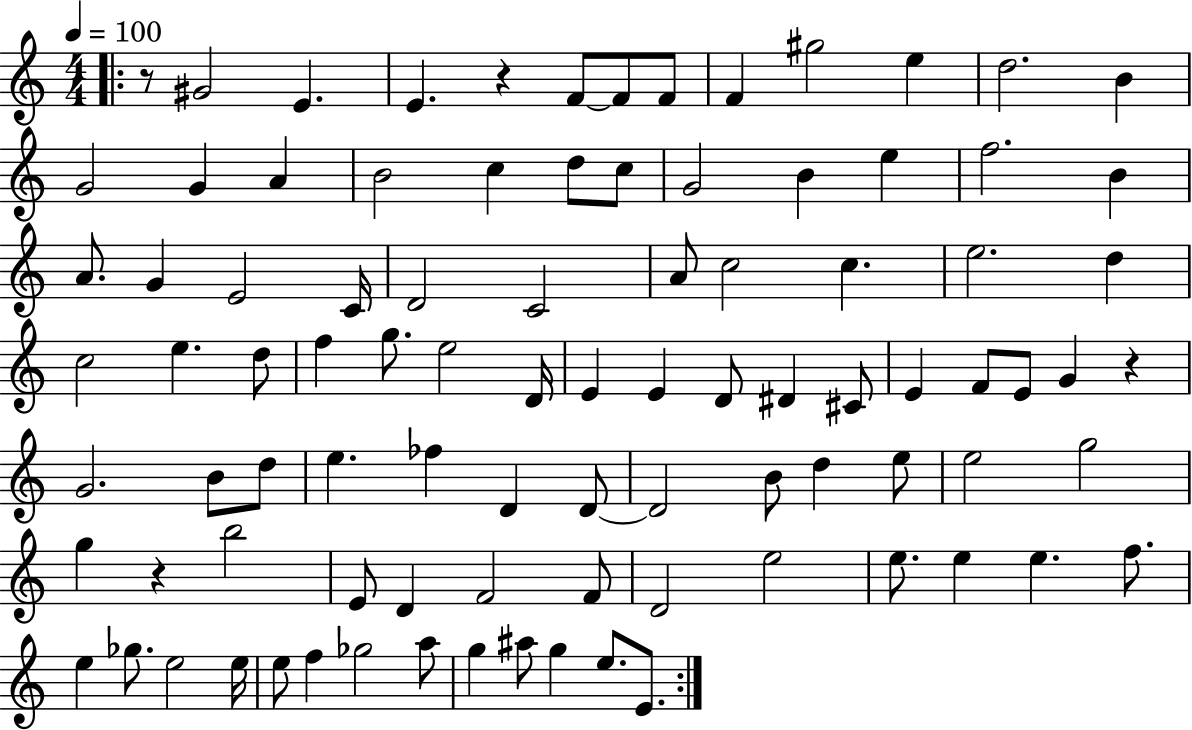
{
  \clef treble
  \numericTimeSignature
  \time 4/4
  \key c \major
  \tempo 4 = 100
  \repeat volta 2 { \bar ".|:" r8 gis'2 e'4. | e'4. r4 f'8~ f'8 f'8 | f'4 gis''2 e''4 | d''2. b'4 | \break g'2 g'4 a'4 | b'2 c''4 d''8 c''8 | g'2 b'4 e''4 | f''2. b'4 | \break a'8. g'4 e'2 c'16 | d'2 c'2 | a'8 c''2 c''4. | e''2. d''4 | \break c''2 e''4. d''8 | f''4 g''8. e''2 d'16 | e'4 e'4 d'8 dis'4 cis'8 | e'4 f'8 e'8 g'4 r4 | \break g'2. b'8 d''8 | e''4. fes''4 d'4 d'8~ | d'2 b'8 d''4 e''8 | e''2 g''2 | \break g''4 r4 b''2 | e'8 d'4 f'2 f'8 | d'2 e''2 | e''8. e''4 e''4. f''8. | \break e''4 ges''8. e''2 e''16 | e''8 f''4 ges''2 a''8 | g''4 ais''8 g''4 e''8. e'8. | }
}